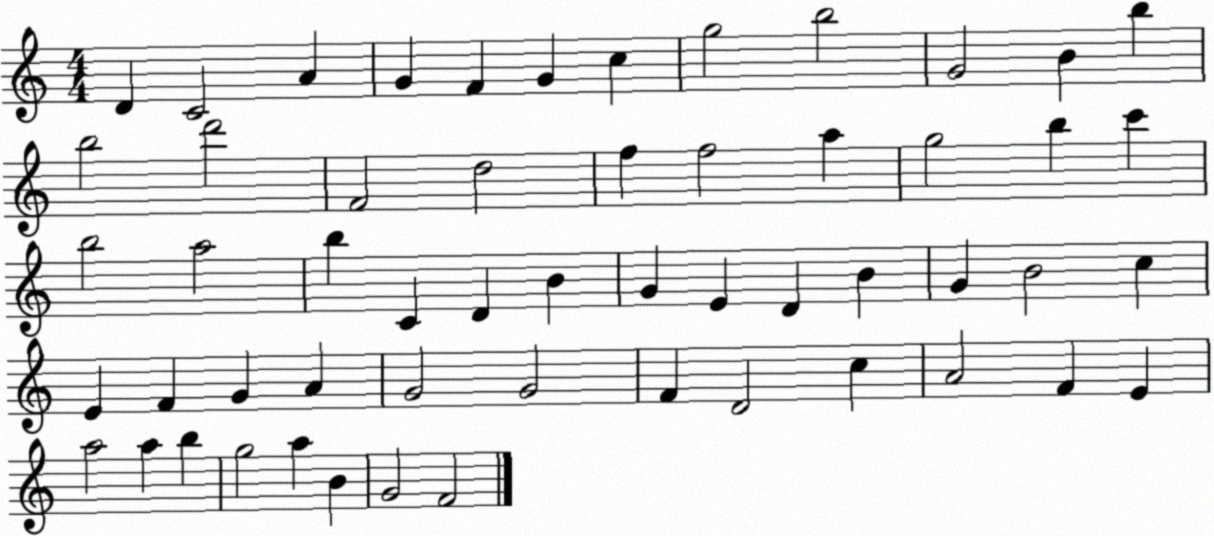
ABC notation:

X:1
T:
M:4/4
L:1/8
K:C
D2 C4 A2 | G2 F2 G2 c2 | g4 b4 | G4 B2 b2 |
b4 d'4 | F4 d4 | f2 f4 a2 | g4 b2 c'2 |
b4 a4 | b2 C2 D2 B2 | G2 E2 D2 B2 | G2 B4 c2 |
E2 F2 G2 A2 | G4 G4 | F2 D4 c2 | A4 F2 E2 |
a4 a2 b2 | g4 a2 B2 | G4 F4 |]